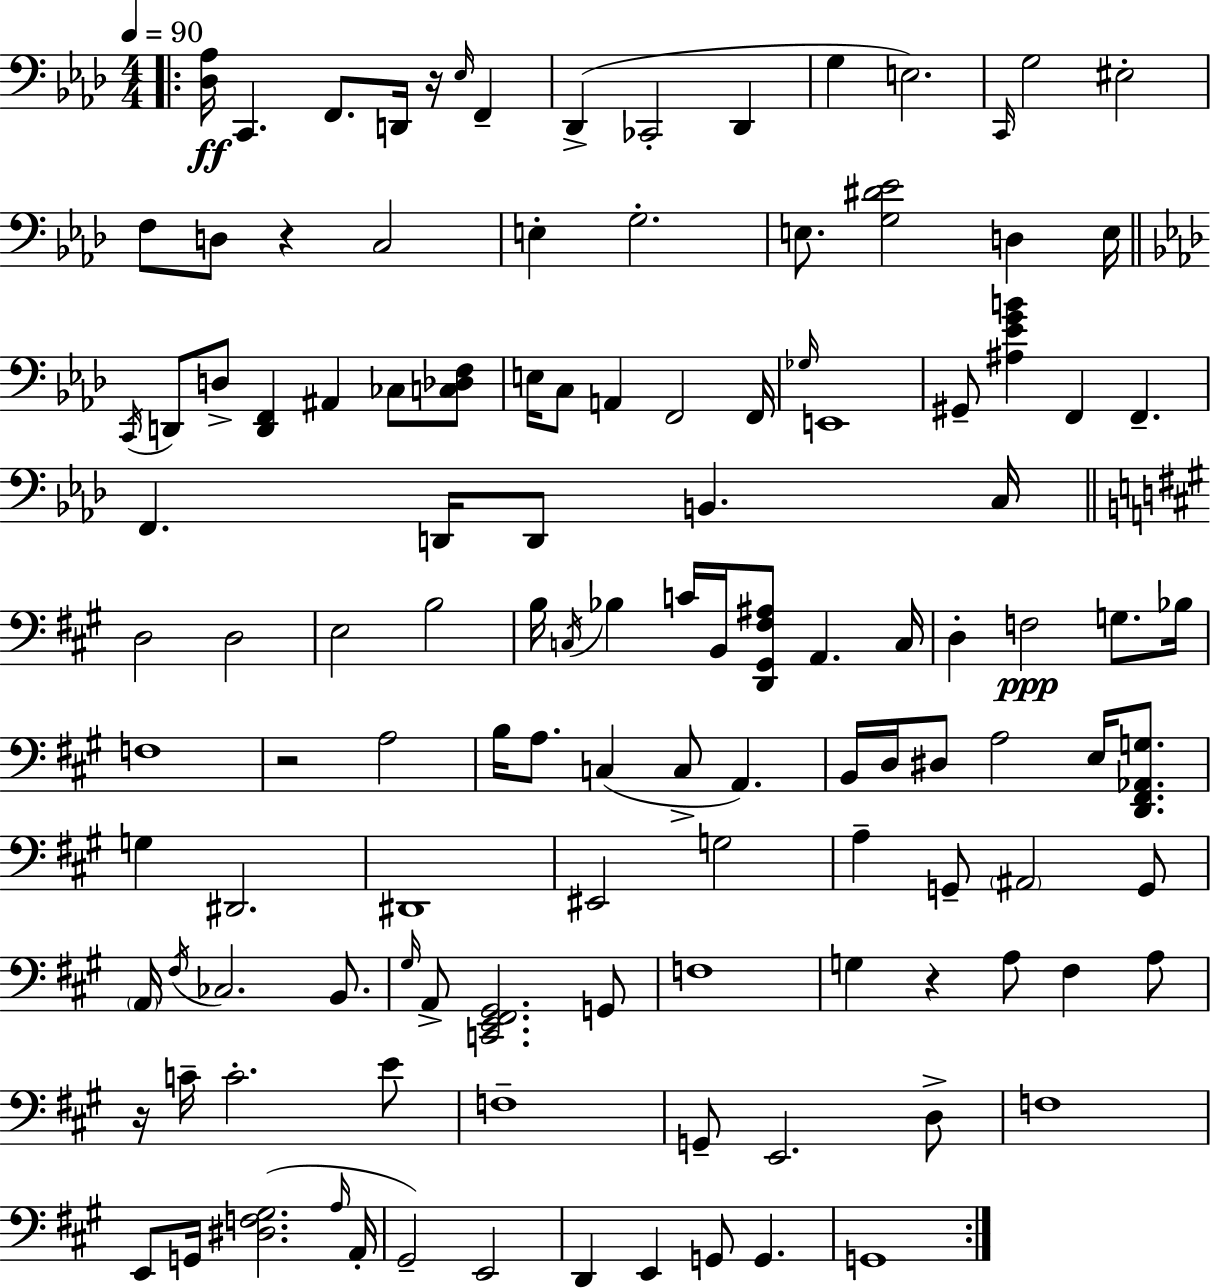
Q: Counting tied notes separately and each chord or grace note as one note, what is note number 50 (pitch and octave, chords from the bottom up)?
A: B3